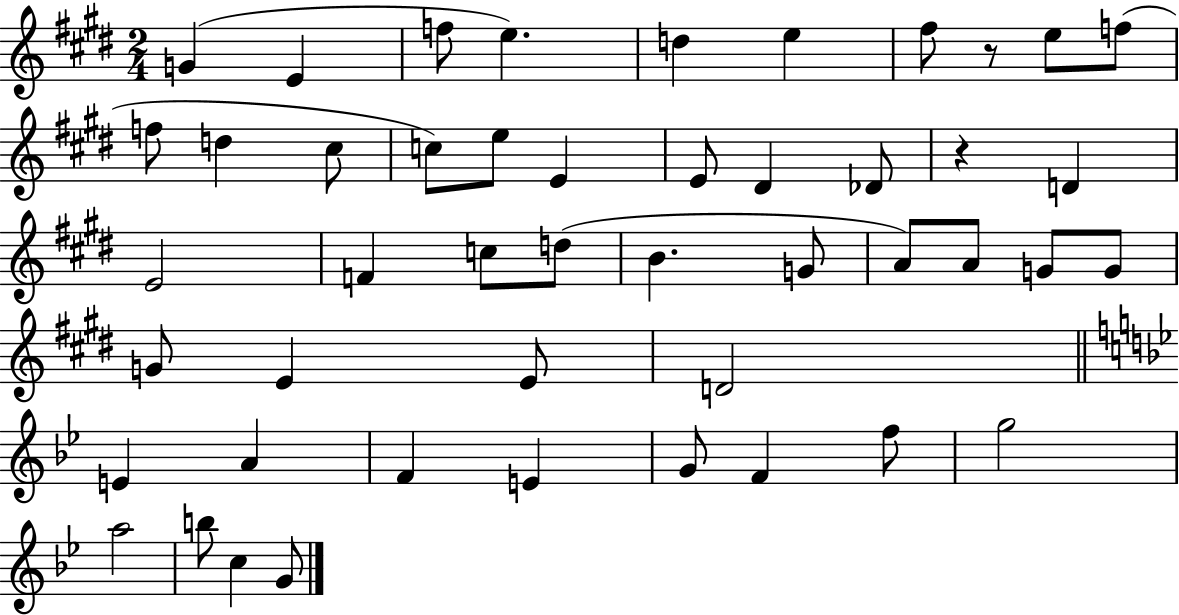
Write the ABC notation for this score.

X:1
T:
M:2/4
L:1/8
K:E
(=G2 E2 | =f e3) | =d2 e2 | f z e (=f |
=f =d2 c | =c) e E2 | E D2 _D | z2 =D2 |
E4 | =F2 =c (=d | B3 =G | A) A =G =G |
=G E2 E | =D4 ||
K:Bb
=E2 A2 | F2 =E2 | G F2 f | g4 |
a4 | =b c2 G |]